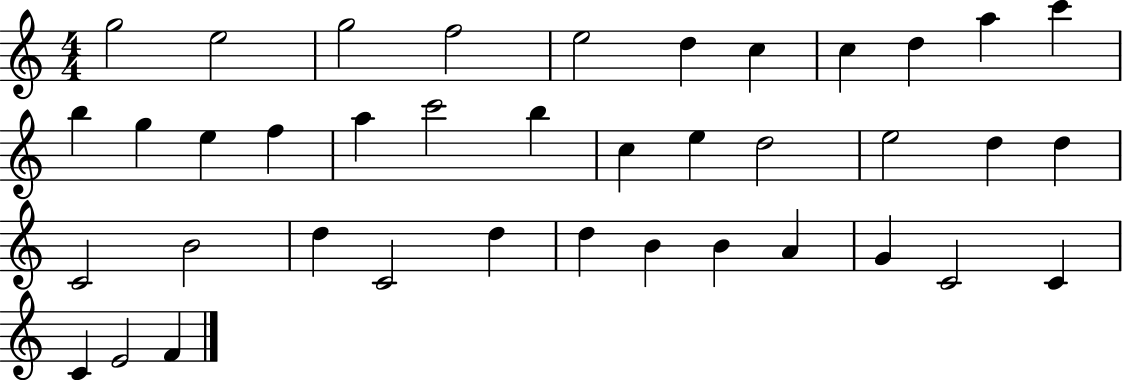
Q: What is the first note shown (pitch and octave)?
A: G5